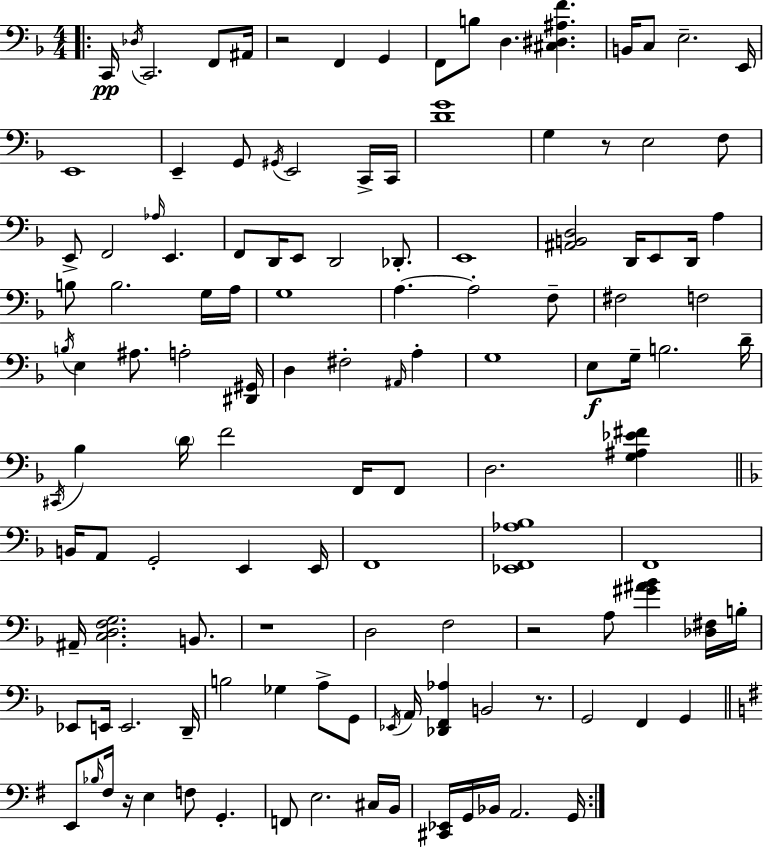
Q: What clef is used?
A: bass